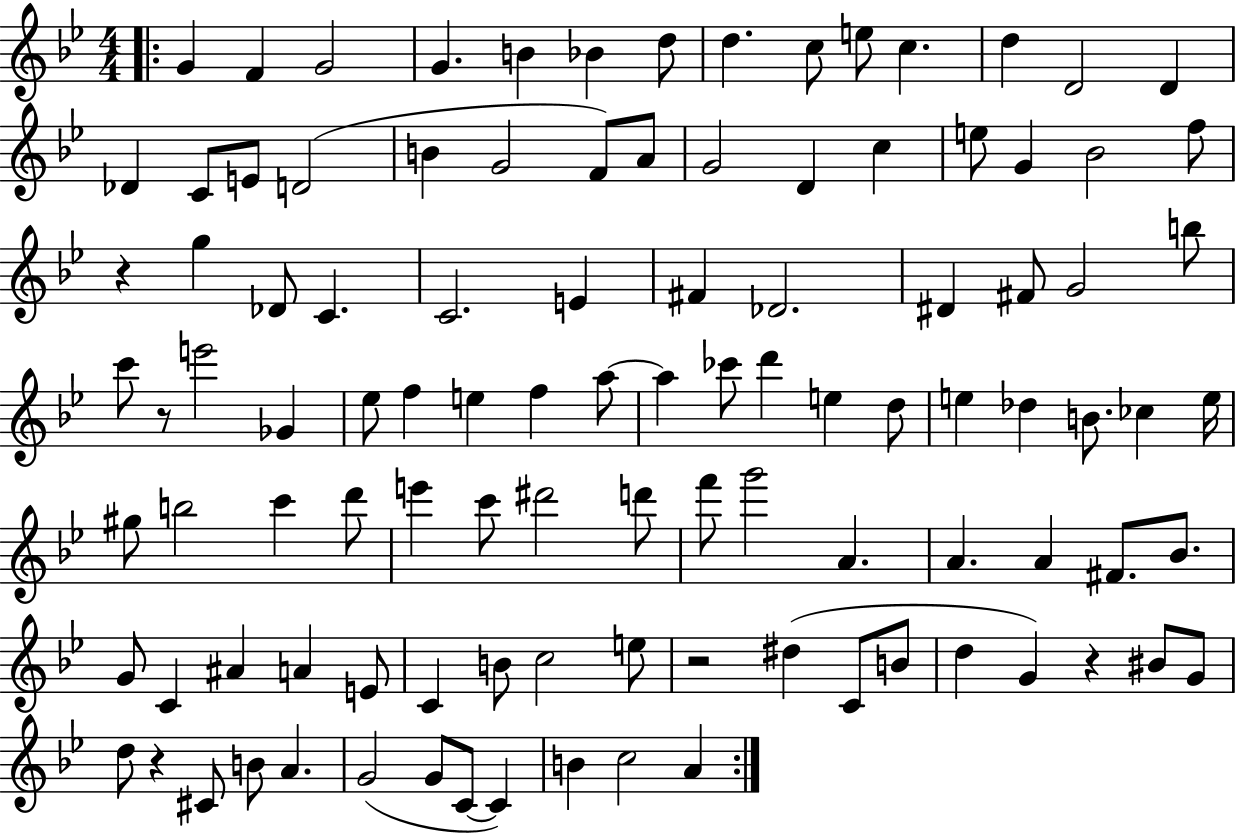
{
  \clef treble
  \numericTimeSignature
  \time 4/4
  \key bes \major
  \repeat volta 2 { \bar ".|:" g'4 f'4 g'2 | g'4. b'4 bes'4 d''8 | d''4. c''8 e''8 c''4. | d''4 d'2 d'4 | \break des'4 c'8 e'8 d'2( | b'4 g'2 f'8) a'8 | g'2 d'4 c''4 | e''8 g'4 bes'2 f''8 | \break r4 g''4 des'8 c'4. | c'2. e'4 | fis'4 des'2. | dis'4 fis'8 g'2 b''8 | \break c'''8 r8 e'''2 ges'4 | ees''8 f''4 e''4 f''4 a''8~ | a''4 ces'''8 d'''4 e''4 d''8 | e''4 des''4 b'8. ces''4 e''16 | \break gis''8 b''2 c'''4 d'''8 | e'''4 c'''8 dis'''2 d'''8 | f'''8 g'''2 a'4. | a'4. a'4 fis'8. bes'8. | \break g'8 c'4 ais'4 a'4 e'8 | c'4 b'8 c''2 e''8 | r2 dis''4( c'8 b'8 | d''4 g'4) r4 bis'8 g'8 | \break d''8 r4 cis'8 b'8 a'4. | g'2( g'8 c'8~ c'4) | b'4 c''2 a'4 | }
}